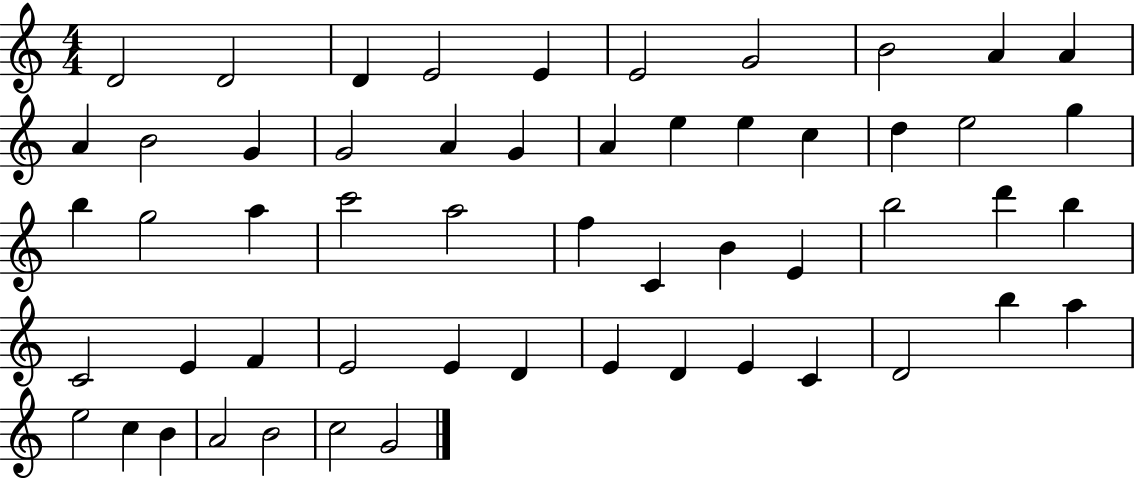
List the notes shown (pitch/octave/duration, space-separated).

D4/h D4/h D4/q E4/h E4/q E4/h G4/h B4/h A4/q A4/q A4/q B4/h G4/q G4/h A4/q G4/q A4/q E5/q E5/q C5/q D5/q E5/h G5/q B5/q G5/h A5/q C6/h A5/h F5/q C4/q B4/q E4/q B5/h D6/q B5/q C4/h E4/q F4/q E4/h E4/q D4/q E4/q D4/q E4/q C4/q D4/h B5/q A5/q E5/h C5/q B4/q A4/h B4/h C5/h G4/h